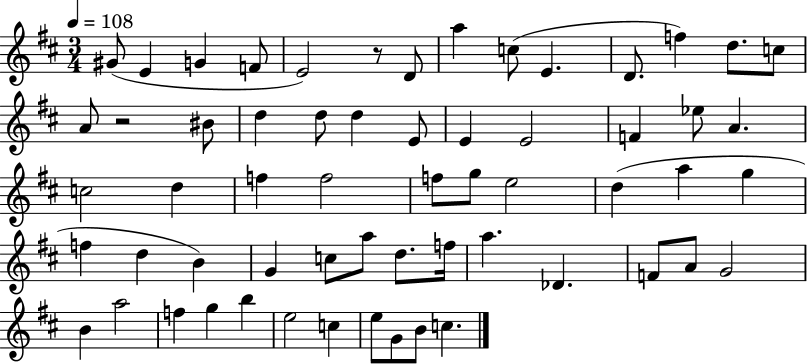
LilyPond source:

{
  \clef treble
  \numericTimeSignature
  \time 3/4
  \key d \major
  \tempo 4 = 108
  gis'8( e'4 g'4 f'8 | e'2) r8 d'8 | a''4 c''8( e'4. | d'8. f''4) d''8. c''8 | \break a'8 r2 bis'8 | d''4 d''8 d''4 e'8 | e'4 e'2 | f'4 ees''8 a'4. | \break c''2 d''4 | f''4 f''2 | f''8 g''8 e''2 | d''4( a''4 g''4 | \break f''4 d''4 b'4) | g'4 c''8 a''8 d''8. f''16 | a''4. des'4. | f'8 a'8 g'2 | \break b'4 a''2 | f''4 g''4 b''4 | e''2 c''4 | e''8 g'8 b'8 c''4. | \break \bar "|."
}